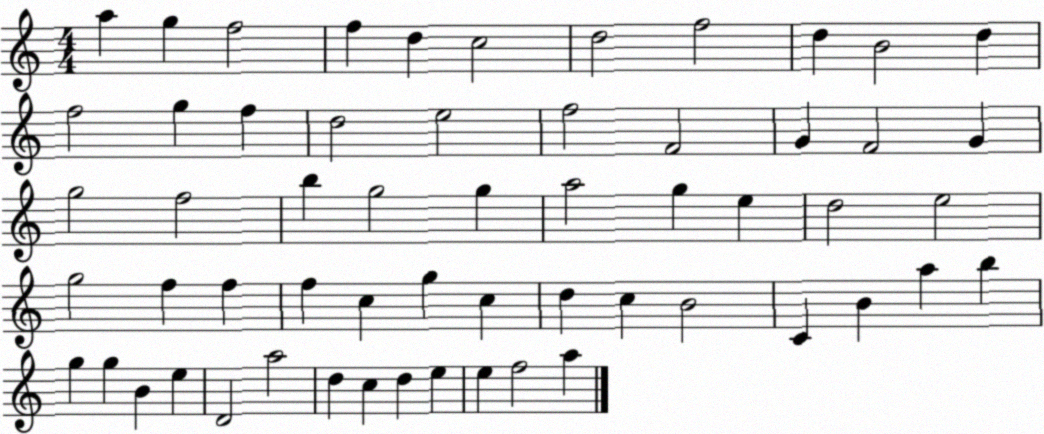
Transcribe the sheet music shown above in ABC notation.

X:1
T:
M:4/4
L:1/8
K:C
a2 g2 f4 | f2 d2 c4 | d4 f4 | d2 B4 d2 |
f4 g2 f2 | d4 e4 | f4 F4 | G2 F4 G2 |
g4 f4 | b2 g4 g2 | a4 g2 e2 | d4 e4 |
g4 f2 f2 | f2 c2 g2 c2 | d2 c2 B4 | C2 B2 a2 b2 |
g2 g2 B2 e2 | D4 a4 | d2 c2 d2 e2 | e2 f4 a2 |]